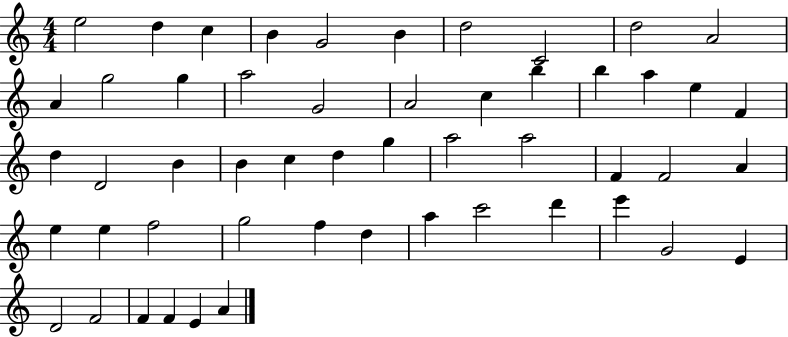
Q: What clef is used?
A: treble